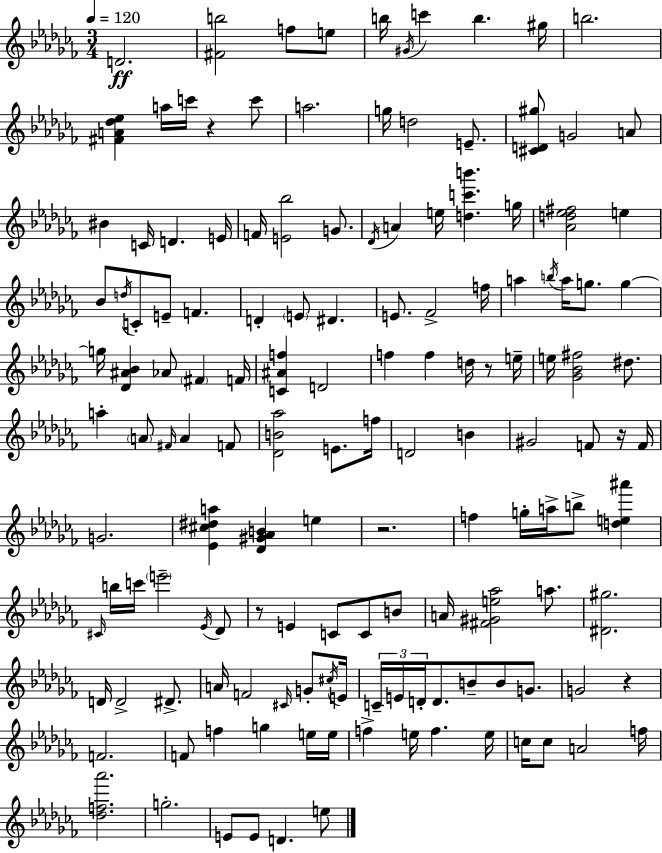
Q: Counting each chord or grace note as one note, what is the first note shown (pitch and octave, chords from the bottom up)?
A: D4